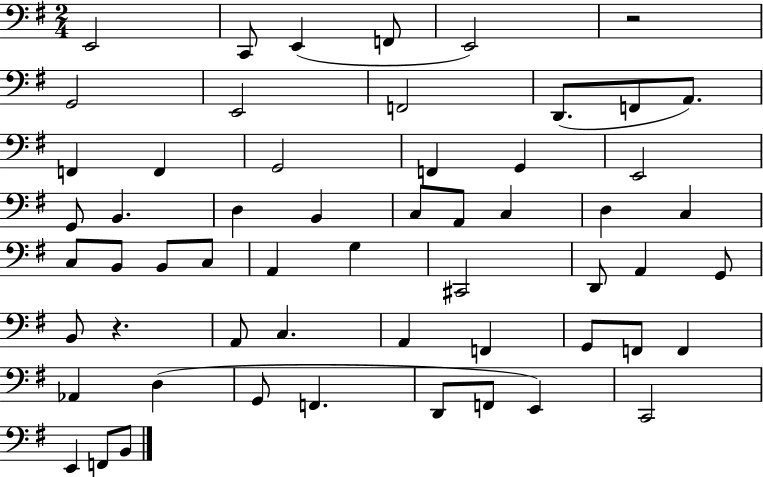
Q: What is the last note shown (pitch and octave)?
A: B2